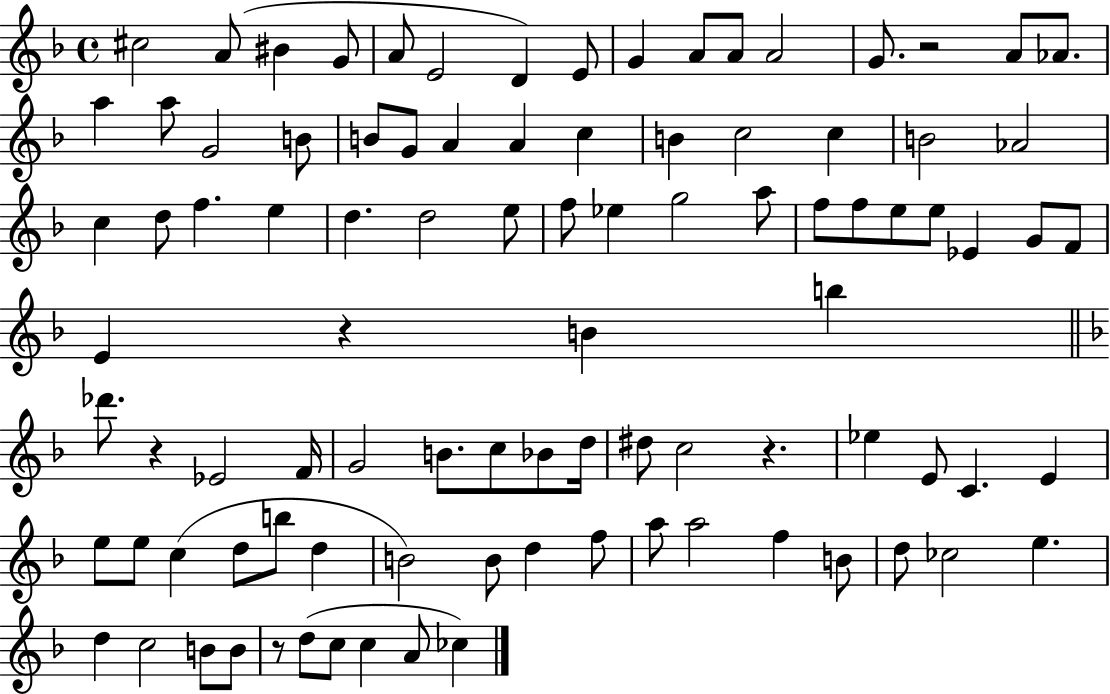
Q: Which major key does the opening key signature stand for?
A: F major